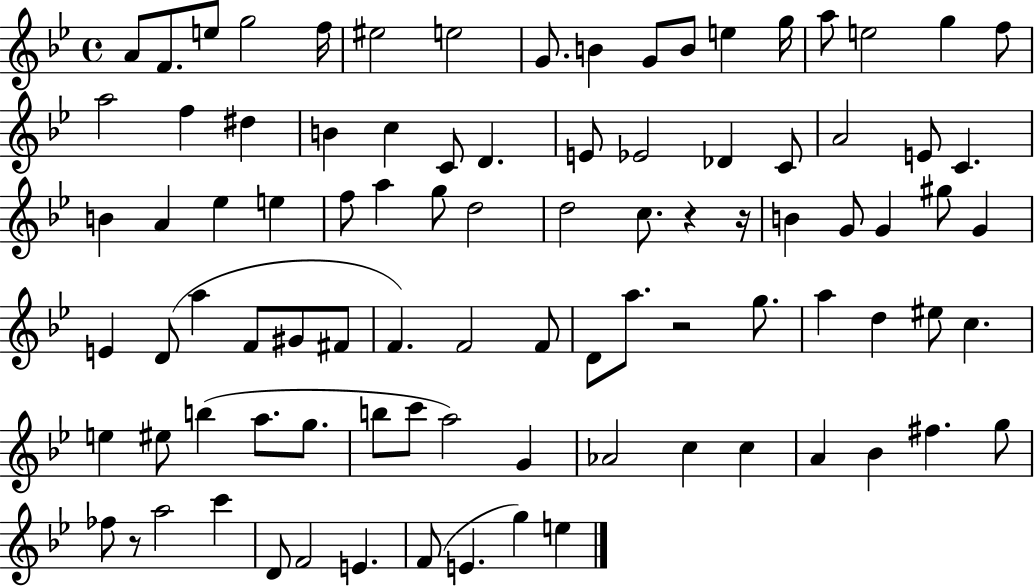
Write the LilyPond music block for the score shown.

{
  \clef treble
  \time 4/4
  \defaultTimeSignature
  \key bes \major
  a'8 f'8. e''8 g''2 f''16 | eis''2 e''2 | g'8. b'4 g'8 b'8 e''4 g''16 | a''8 e''2 g''4 f''8 | \break a''2 f''4 dis''4 | b'4 c''4 c'8 d'4. | e'8 ees'2 des'4 c'8 | a'2 e'8 c'4. | \break b'4 a'4 ees''4 e''4 | f''8 a''4 g''8 d''2 | d''2 c''8. r4 r16 | b'4 g'8 g'4 gis''8 g'4 | \break e'4 d'8( a''4 f'8 gis'8 fis'8 | f'4.) f'2 f'8 | d'8 a''8. r2 g''8. | a''4 d''4 eis''8 c''4. | \break e''4 eis''8 b''4( a''8. g''8. | b''8 c'''8 a''2) g'4 | aes'2 c''4 c''4 | a'4 bes'4 fis''4. g''8 | \break fes''8 r8 a''2 c'''4 | d'8 f'2 e'4. | f'8( e'4. g''4) e''4 | \bar "|."
}